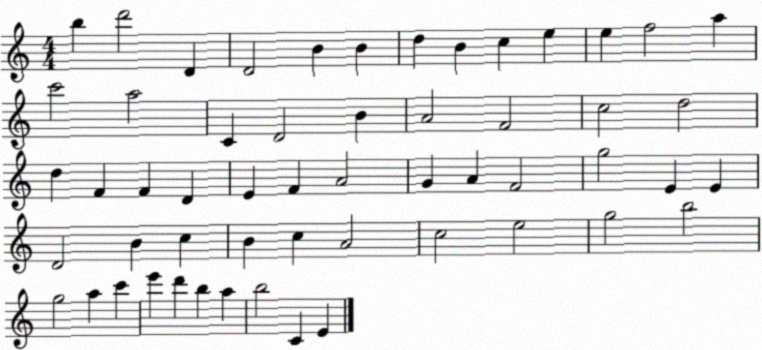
X:1
T:
M:4/4
L:1/8
K:C
b2 d'4 D2 | D4 B2 B2 | d2 B2 c2 e2 | e2 f4 a2 |
c'4 a4 | C2 D4 B2 | A4 F4 | c4 d4 |
d2 F2 F2 D2 | E2 F2 A4 | G2 A2 F4 | g4 E2 E2 |
D4 B2 c2 | B2 c2 A4 | c4 e4 | g4 b4 |
g4 a2 c'2 | e'2 d'2 b2 a2 | b4 C2 E2 |]